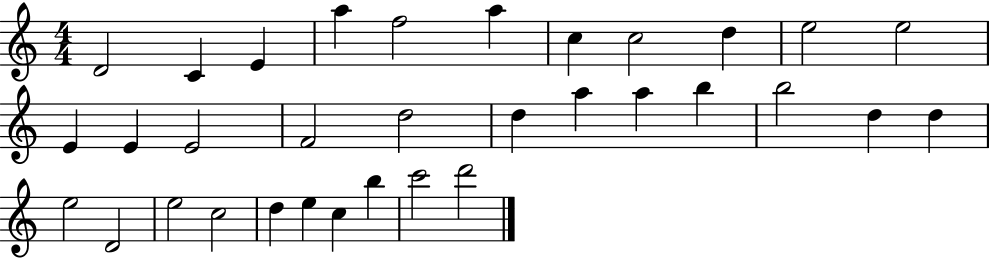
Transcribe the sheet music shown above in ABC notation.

X:1
T:
M:4/4
L:1/8
K:C
D4 C2 E2 | a2 f4 a2 | c2 c4 d2 | e4 e4 |
E2 E2 E4 | F4 d4 | d2 a2 a2 b2 | b4 d2 d2 |
e4 D4 | e4 c4 | d2 e2 c2 b2 | c'4 d'4 |]